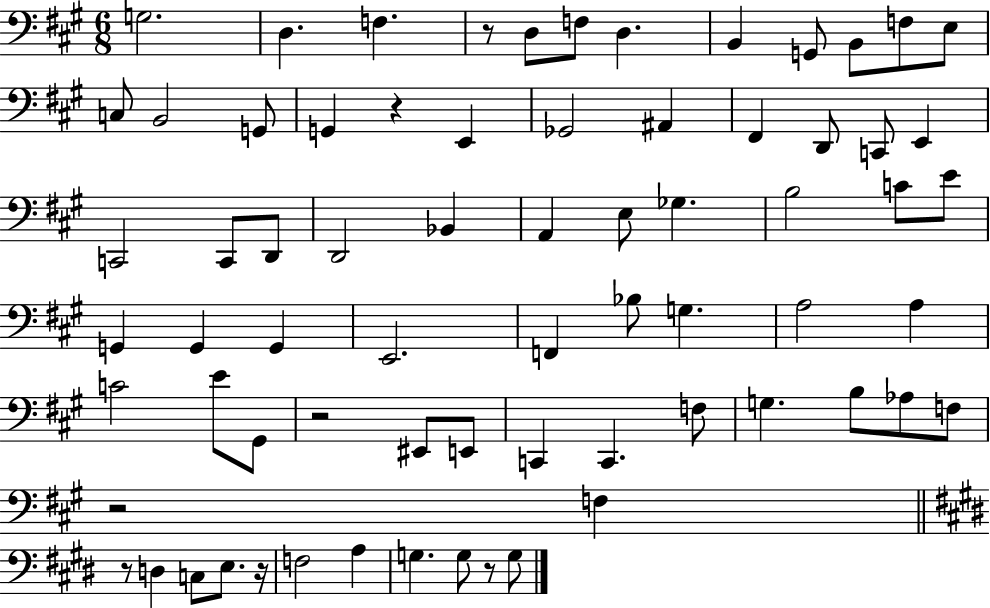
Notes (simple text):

G3/h. D3/q. F3/q. R/e D3/e F3/e D3/q. B2/q G2/e B2/e F3/e E3/e C3/e B2/h G2/e G2/q R/q E2/q Gb2/h A#2/q F#2/q D2/e C2/e E2/q C2/h C2/e D2/e D2/h Bb2/q A2/q E3/e Gb3/q. B3/h C4/e E4/e G2/q G2/q G2/q E2/h. F2/q Bb3/e G3/q. A3/h A3/q C4/h E4/e G#2/e R/h E#2/e E2/e C2/q C2/q. F3/e G3/q. B3/e Ab3/e F3/e R/h F3/q R/e D3/q C3/e E3/e. R/s F3/h A3/q G3/q. G3/e R/e G3/e